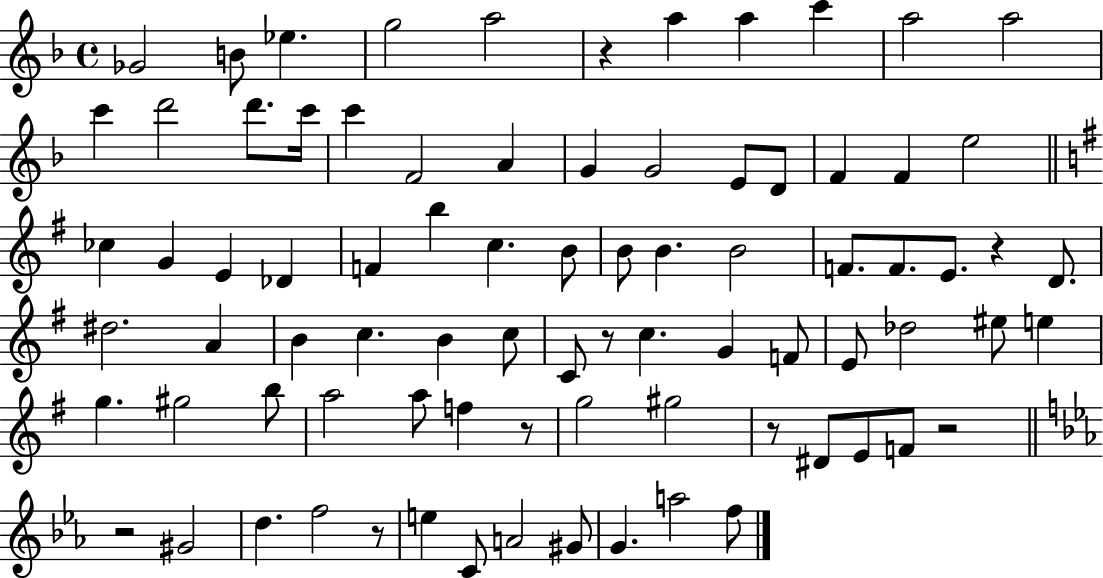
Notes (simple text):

Gb4/h B4/e Eb5/q. G5/h A5/h R/q A5/q A5/q C6/q A5/h A5/h C6/q D6/h D6/e. C6/s C6/q F4/h A4/q G4/q G4/h E4/e D4/e F4/q F4/q E5/h Cb5/q G4/q E4/q Db4/q F4/q B5/q C5/q. B4/e B4/e B4/q. B4/h F4/e. F4/e. E4/e. R/q D4/e. D#5/h. A4/q B4/q C5/q. B4/q C5/e C4/e R/e C5/q. G4/q F4/e E4/e Db5/h E#5/e E5/q G5/q. G#5/h B5/e A5/h A5/e F5/q R/e G5/h G#5/h R/e D#4/e E4/e F4/e R/h R/h G#4/h D5/q. F5/h R/e E5/q C4/e A4/h G#4/e G4/q. A5/h F5/e